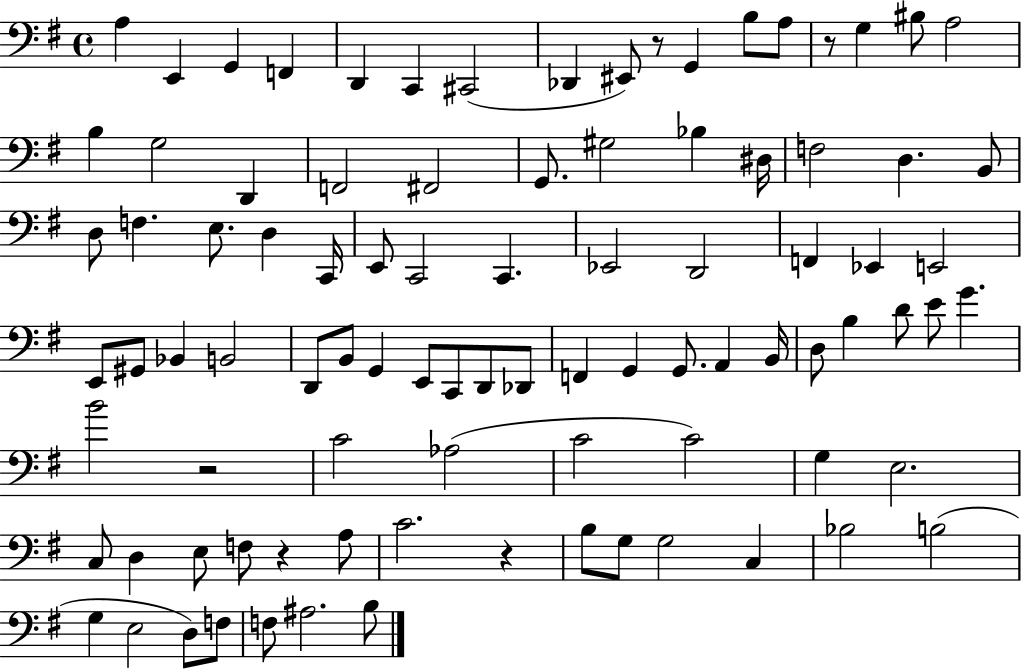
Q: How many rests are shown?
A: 5